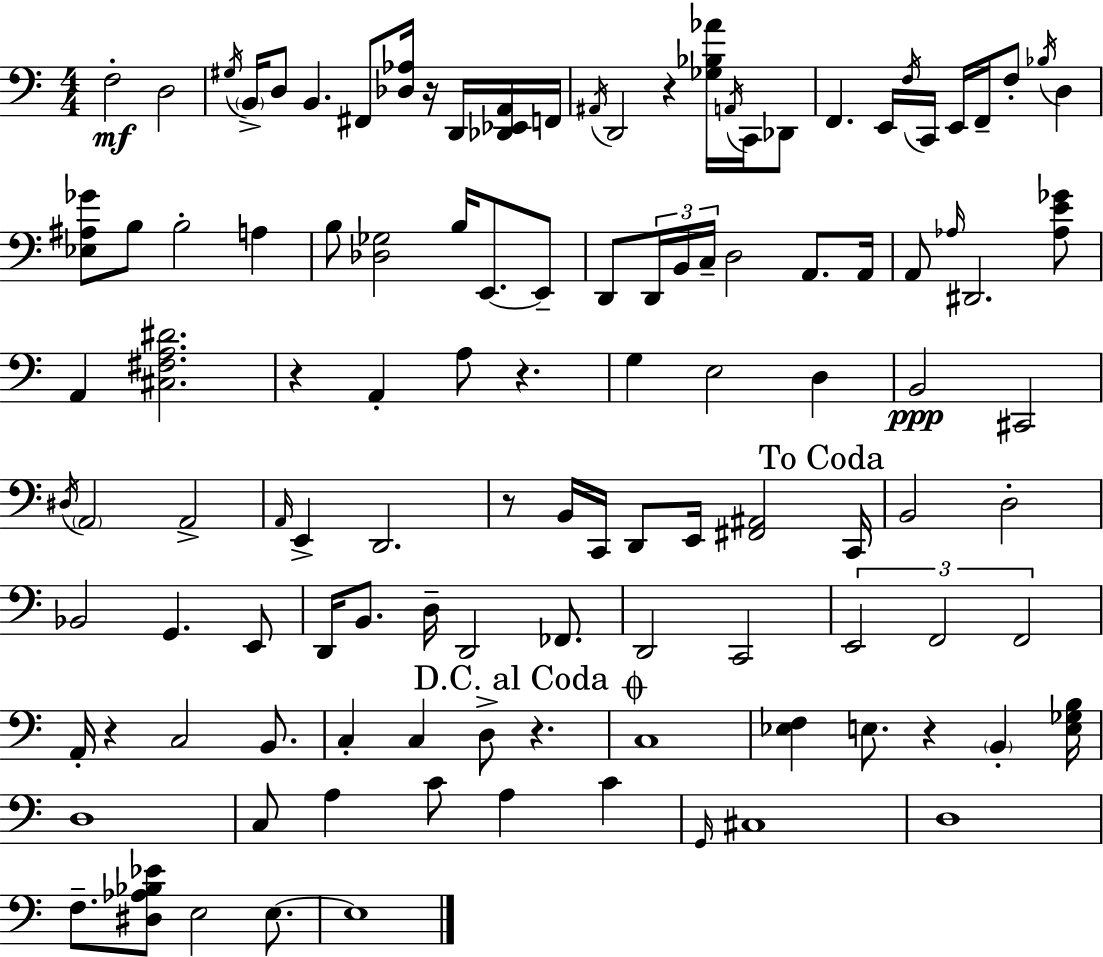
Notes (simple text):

F3/h D3/h {G#3/s} B2/s D3/e B2/q. F#2/e [Db3,Ab3]/s R/s D2/s [Db2,Eb2,A2]/s F2/s {A#2/s} D2/h R/q [Gb3,Bb3,Ab4]/s {A2/s} C2/s Db2/e F2/q. E2/s {F3/s} C2/s E2/s F2/s F3/e {Bb3/s} D3/q [Eb3,A#3,Gb4]/e B3/e B3/h A3/q B3/e [Db3,Gb3]/h B3/s E2/e. E2/e D2/e 3(D2/s B2/s C3/s) D3/h A2/e. A2/s A2/e {Ab3/s} D#2/h. [Ab3,E4,Gb4]/e A2/q [C#3,F#3,A3,D#4]/h. R/q A2/q A3/e R/q. G3/q E3/h D3/q B2/h C#2/h {D#3/s} A2/h A2/h {A2/s} E2/q D2/h. R/e B2/s C2/s D2/e E2/s [F#2,A#2]/h C2/s B2/h D3/h Bb2/h G2/q. E2/e D2/s B2/e. D3/s D2/h Fb2/e. D2/h C2/h 3(E2/h F2/h F2/h) A2/s R/q C3/h B2/e. C3/q C3/q D3/e R/q. C3/w [Eb3,F3]/q E3/e. R/q B2/q [E3,Gb3,B3]/s D3/w C3/e A3/q C4/e A3/q C4/q {G2/s} C#3/w D3/w F3/e. [D#3,Ab3,Bb3,Eb4]/e E3/h E3/e. E3/w